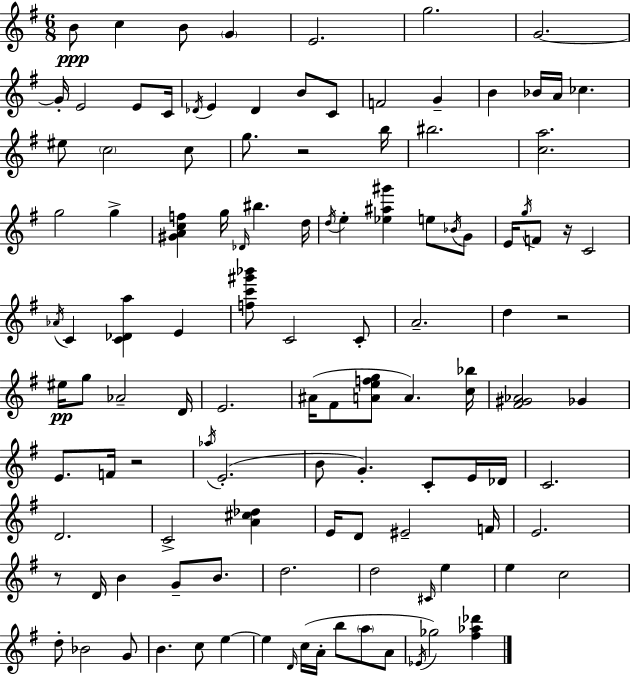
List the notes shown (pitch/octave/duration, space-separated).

B4/e C5/q B4/e G4/q E4/h. G5/h. G4/h. G4/s E4/h E4/e C4/s {Db4/s} E4/q Db4/q B4/e C4/e F4/h G4/q B4/q Bb4/s A4/s Cb5/q. E#5/e C5/h C5/e G5/e. R/h B5/s B#5/h. [C5,A5]/h. G5/h G5/q [G#4,A4,C5,F5]/q G5/s {Db4/s} B#5/q. D5/s {D5/s} E5/q [Eb5,A#5,G#6]/q E5/e {Bb4/s} G4/e E4/s {G5/s} F4/e R/s C4/h {Ab4/s} C4/q [C4,Db4,A5]/q E4/q [F5,C6,G#6,Bb6]/e C4/h C4/e A4/h. D5/q R/h E#5/s G5/e Ab4/h D4/s E4/h. A#4/s F#4/e [A4,E5,F5,G5]/e A4/q. [C5,Bb5]/s [F#4,G#4,Ab4]/h Gb4/q E4/e. F4/s R/h {Ab5/s} E4/h. B4/e G4/q. C4/e E4/s Db4/s C4/h. D4/h. C4/h [A4,C#5,Db5]/q E4/s D4/e E#4/h F4/s E4/h. R/e D4/s B4/q G4/e B4/e. D5/h. D5/h {C#4/s} E5/q E5/q C5/h D5/e Bb4/h G4/e B4/q. C5/e E5/q E5/q {D4/s} C5/s A4/s B5/e A5/e A4/e {Eb4/s} Gb5/h [F#5,Ab5,Db6]/q